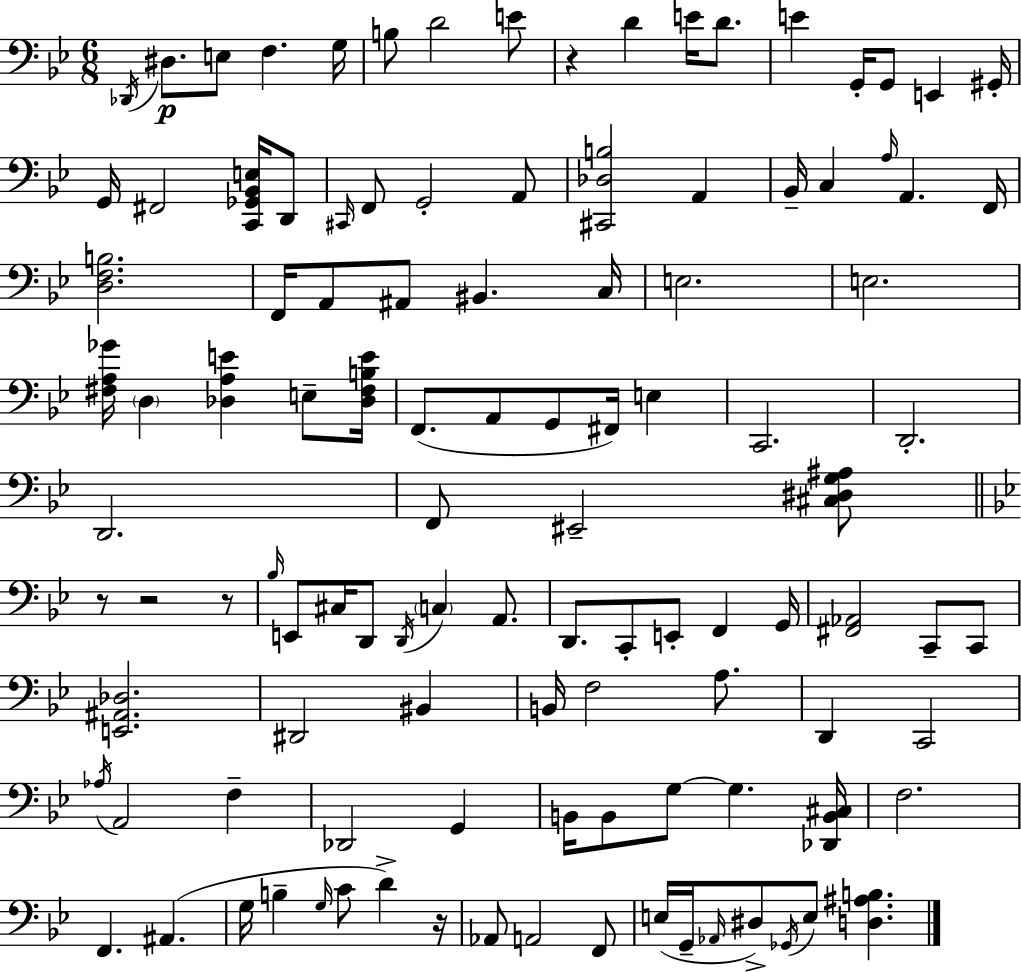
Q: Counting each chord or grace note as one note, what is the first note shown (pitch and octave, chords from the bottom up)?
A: Db2